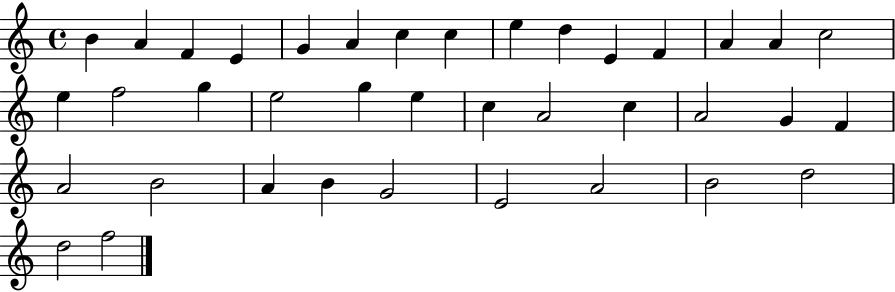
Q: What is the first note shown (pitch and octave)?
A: B4